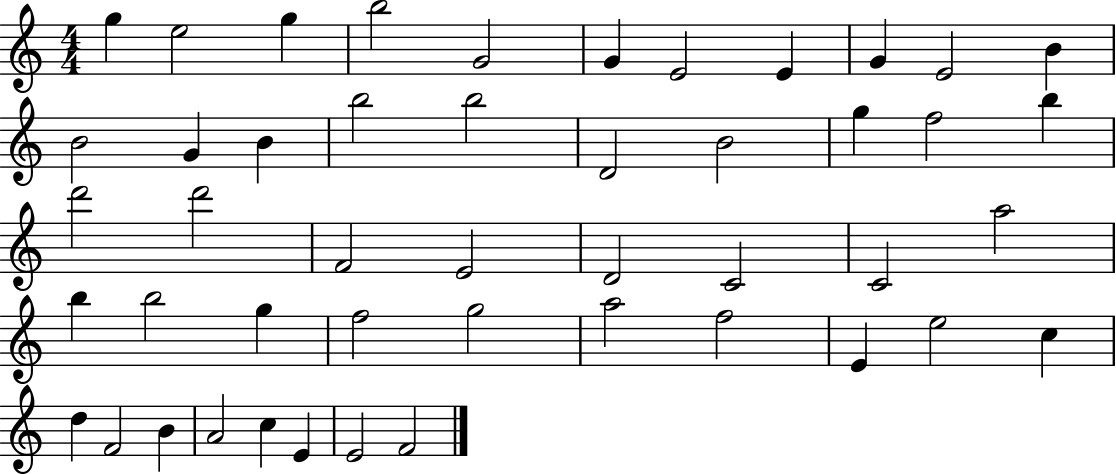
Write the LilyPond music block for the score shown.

{
  \clef treble
  \numericTimeSignature
  \time 4/4
  \key c \major
  g''4 e''2 g''4 | b''2 g'2 | g'4 e'2 e'4 | g'4 e'2 b'4 | \break b'2 g'4 b'4 | b''2 b''2 | d'2 b'2 | g''4 f''2 b''4 | \break d'''2 d'''2 | f'2 e'2 | d'2 c'2 | c'2 a''2 | \break b''4 b''2 g''4 | f''2 g''2 | a''2 f''2 | e'4 e''2 c''4 | \break d''4 f'2 b'4 | a'2 c''4 e'4 | e'2 f'2 | \bar "|."
}